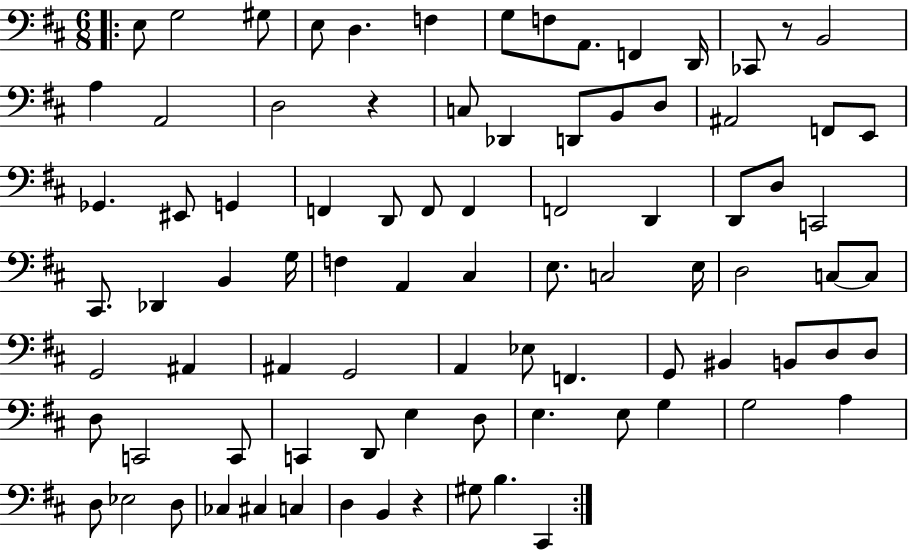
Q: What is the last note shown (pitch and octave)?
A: C#2